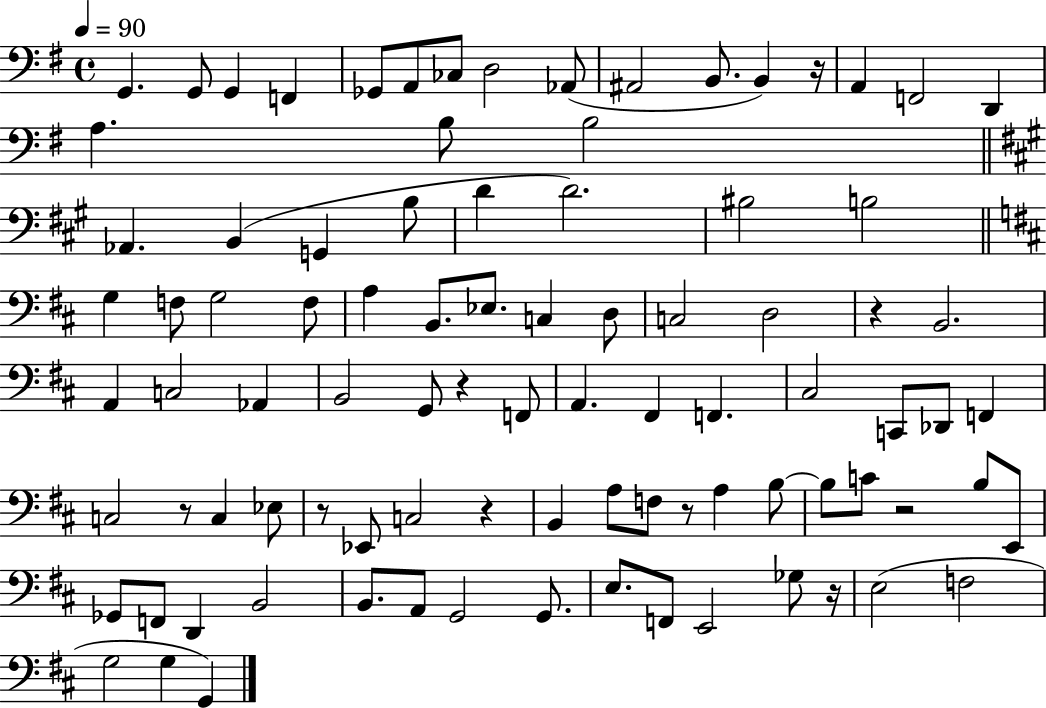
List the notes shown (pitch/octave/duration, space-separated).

G2/q. G2/e G2/q F2/q Gb2/e A2/e Cb3/e D3/h Ab2/e A#2/h B2/e. B2/q R/s A2/q F2/h D2/q A3/q. B3/e B3/h Ab2/q. B2/q G2/q B3/e D4/q D4/h. B#3/h B3/h G3/q F3/e G3/h F3/e A3/q B2/e. Eb3/e. C3/q D3/e C3/h D3/h R/q B2/h. A2/q C3/h Ab2/q B2/h G2/e R/q F2/e A2/q. F#2/q F2/q. C#3/h C2/e Db2/e F2/q C3/h R/e C3/q Eb3/e R/e Eb2/e C3/h R/q B2/q A3/e F3/e R/e A3/q B3/e B3/e C4/e R/h B3/e E2/e Gb2/e F2/e D2/q B2/h B2/e. A2/e G2/h G2/e. E3/e. F2/e E2/h Gb3/e R/s E3/h F3/h G3/h G3/q G2/q